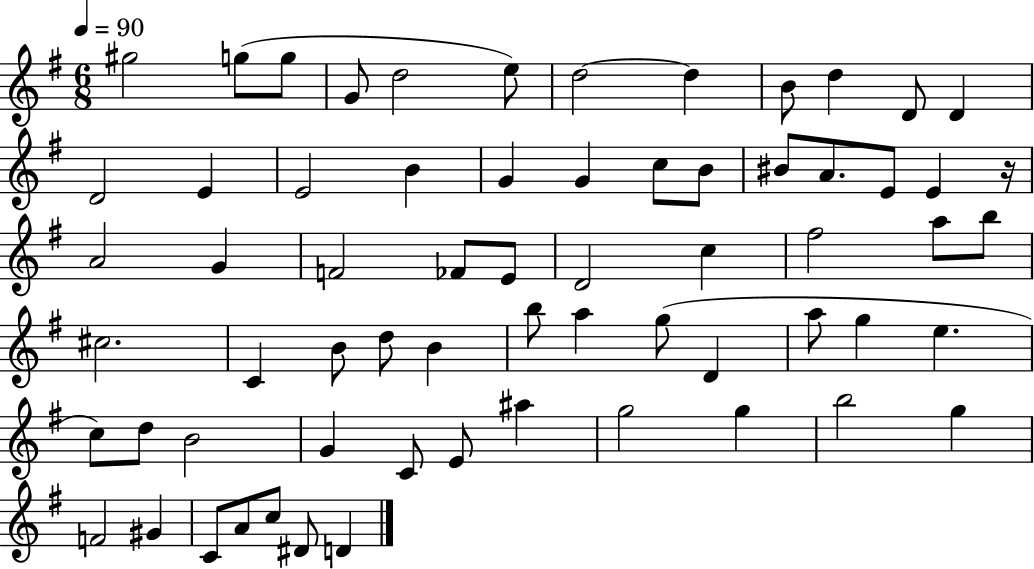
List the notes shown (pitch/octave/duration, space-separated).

G#5/h G5/e G5/e G4/e D5/h E5/e D5/h D5/q B4/e D5/q D4/e D4/q D4/h E4/q E4/h B4/q G4/q G4/q C5/e B4/e B#4/e A4/e. E4/e E4/q R/s A4/h G4/q F4/h Fb4/e E4/e D4/h C5/q F#5/h A5/e B5/e C#5/h. C4/q B4/e D5/e B4/q B5/e A5/q G5/e D4/q A5/e G5/q E5/q. C5/e D5/e B4/h G4/q C4/e E4/e A#5/q G5/h G5/q B5/h G5/q F4/h G#4/q C4/e A4/e C5/e D#4/e D4/q